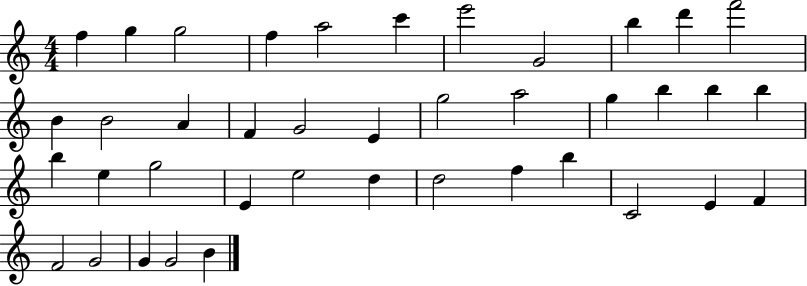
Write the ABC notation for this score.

X:1
T:
M:4/4
L:1/8
K:C
f2 g2 g4 | f2 a4 c'2 | e'4 G4 | b2 d'2 f'4 |
B2 B4 A2 | F2 G4 E2 | g4 a4 | g2 b2 b2 b2 |
b2 e2 g4 | E2 e4 d2 | d4 f2 b2 | C4 E2 F2 |
F4 G4 | G2 G4 B2 |]